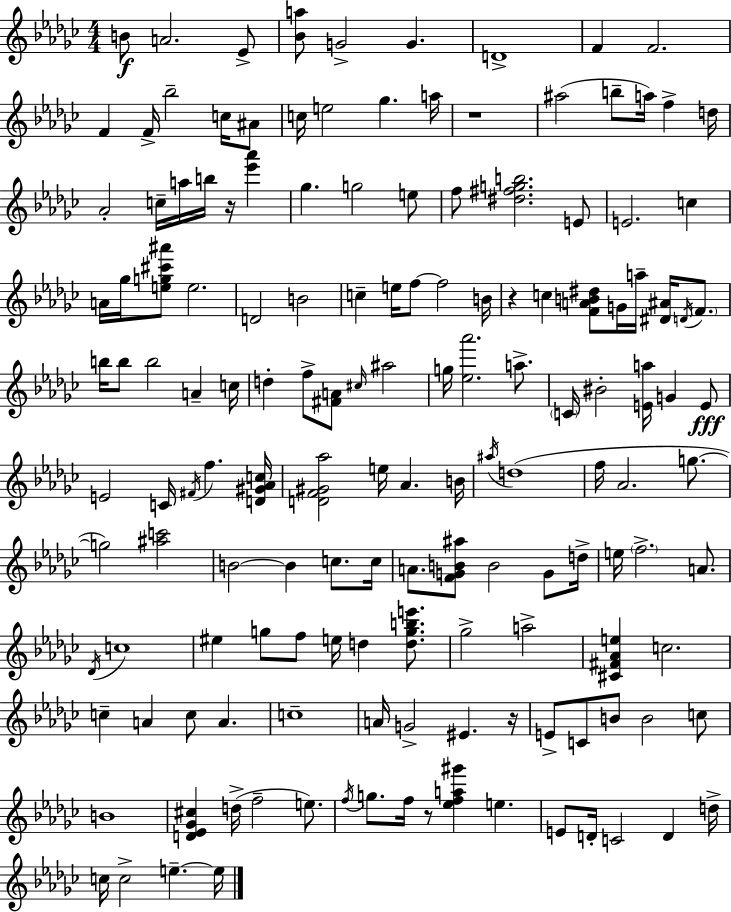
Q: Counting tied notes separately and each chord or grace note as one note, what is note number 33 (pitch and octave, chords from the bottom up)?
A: [D#5,F#5,G5,B5]